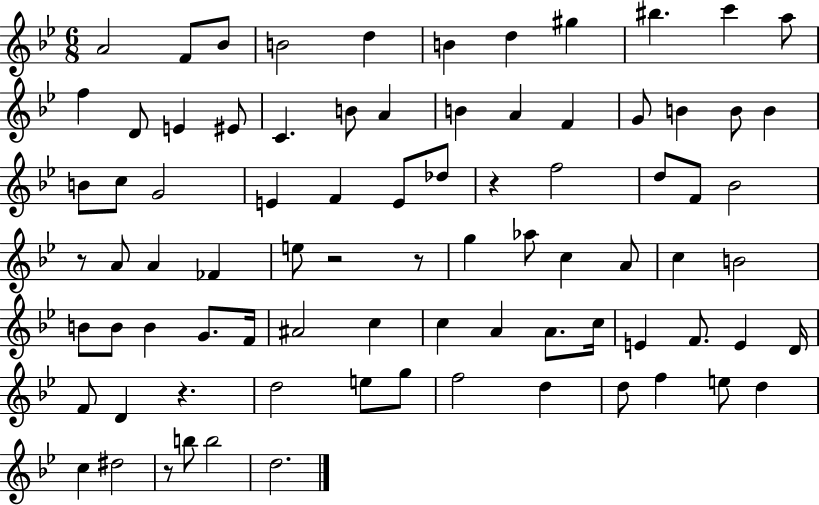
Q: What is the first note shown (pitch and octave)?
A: A4